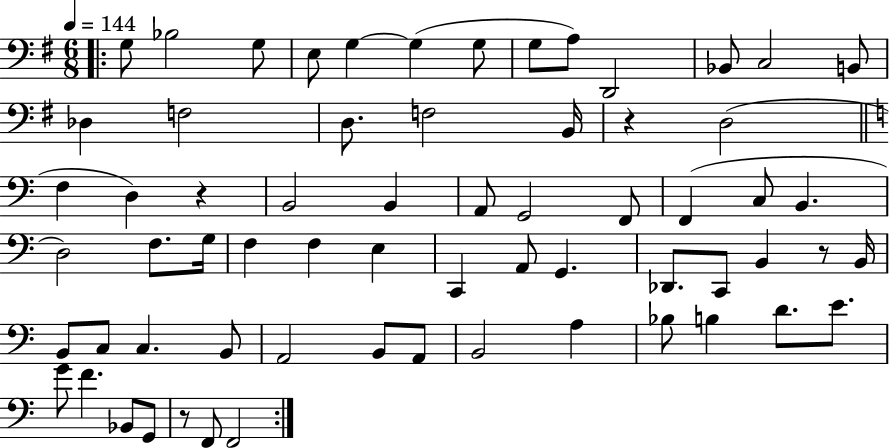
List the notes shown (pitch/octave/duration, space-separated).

G3/e Bb3/h G3/e E3/e G3/q G3/q G3/e G3/e A3/e D2/h Bb2/e C3/h B2/e Db3/q F3/h D3/e. F3/h B2/s R/q D3/h F3/q D3/q R/q B2/h B2/q A2/e G2/h F2/e F2/q C3/e B2/q. D3/h F3/e. G3/s F3/q F3/q E3/q C2/q A2/e G2/q. Db2/e. C2/e B2/q R/e B2/s B2/e C3/e C3/q. B2/e A2/h B2/e A2/e B2/h A3/q Bb3/e B3/q D4/e. E4/e. G4/e F4/q. Bb2/e G2/e R/e F2/e F2/h